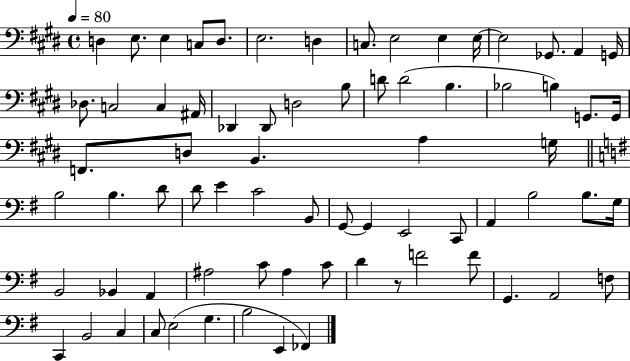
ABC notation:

X:1
T:
M:C
L:1/8
Q:1/4=80
K:E clef=bass
=D,2 E,3/2 E,2 =C, =D,3/2 | E,6 =D,2 | =C,3/2 E,4 E,2 E,/2- | E,4 _G,,3/2 A,,2 =G,,/2 |
_D,3/2 =C,4 =C,2 ^A,,/2 | _D,,2 _D,, =D,4 B, | =D (=D4 B,3 | _B,4 =B,2) =G,,3/2 =G,,/2 |
=F,,3/2 =D, B,,3 A,2 =G,/2 ||
K:G clef=bass
B,4 B,3 D | D E2 C4 B,, | G,,- G,,2 E,,4 C,, | A,,2 B,4 B,3/2 G,/2 |
B,,4 _B,,2 A,,2 | ^A,4 C ^A,2 C | D2 z =F4 =F | G,,3 A,,4 =F, |
C,,2 B,,4 C,2 | C, (E,4 G,3 | B,4 E,,2 _F,,2) |]